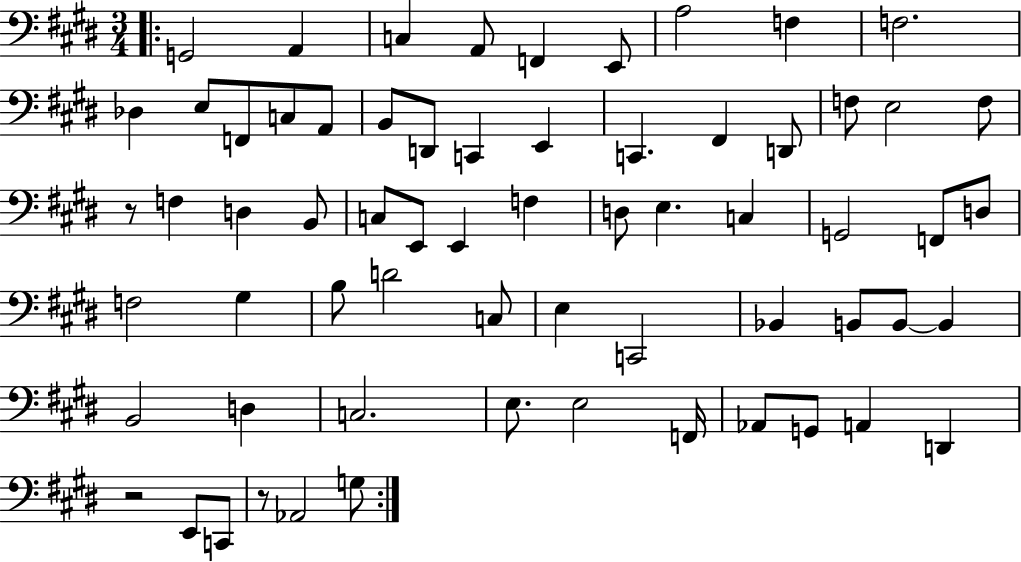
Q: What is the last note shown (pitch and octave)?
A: G3